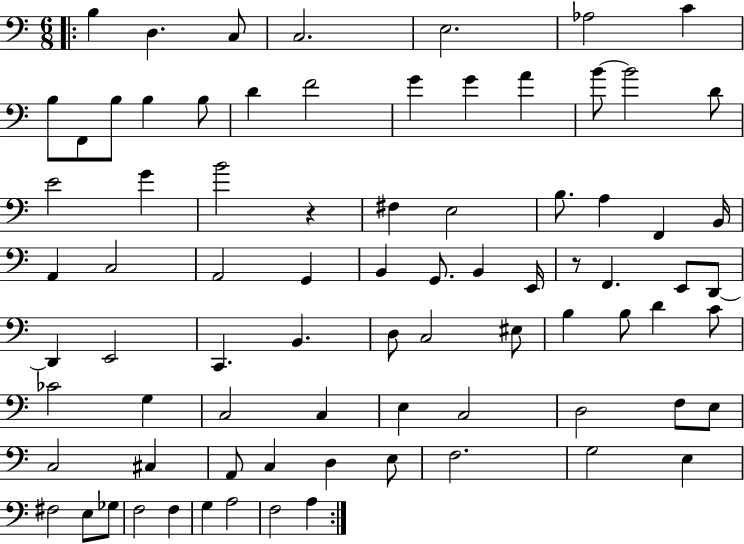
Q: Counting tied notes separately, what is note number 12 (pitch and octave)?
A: B3